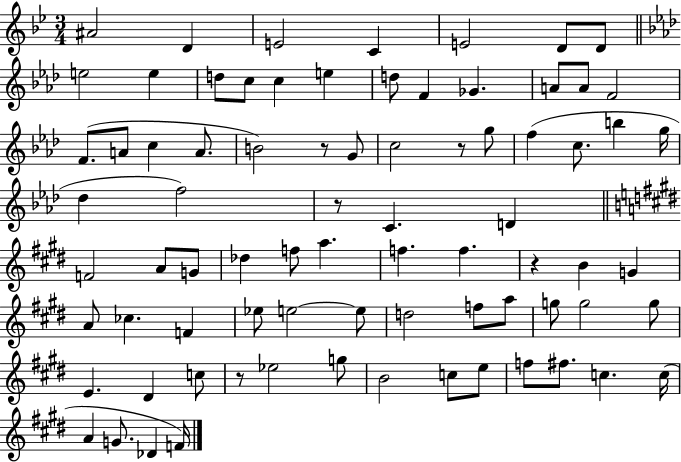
A#4/h D4/q E4/h C4/q E4/h D4/e D4/e E5/h E5/q D5/e C5/e C5/q E5/q D5/e F4/q Gb4/q. A4/e A4/e F4/h F4/e. A4/e C5/q A4/e. B4/h R/e G4/e C5/h R/e G5/e F5/q C5/e. B5/q G5/s Db5/q F5/h R/e C4/q. D4/q F4/h A4/e G4/e Db5/q F5/e A5/q. F5/q. F5/q. R/q B4/q G4/q A4/e Cb5/q. F4/q Eb5/e E5/h E5/e D5/h F5/e A5/e G5/e G5/h G5/e E4/q. D#4/q C5/e R/e Eb5/h G5/e B4/h C5/e E5/e F5/e F#5/e. C5/q. C5/s A4/q G4/e. Db4/q F4/s